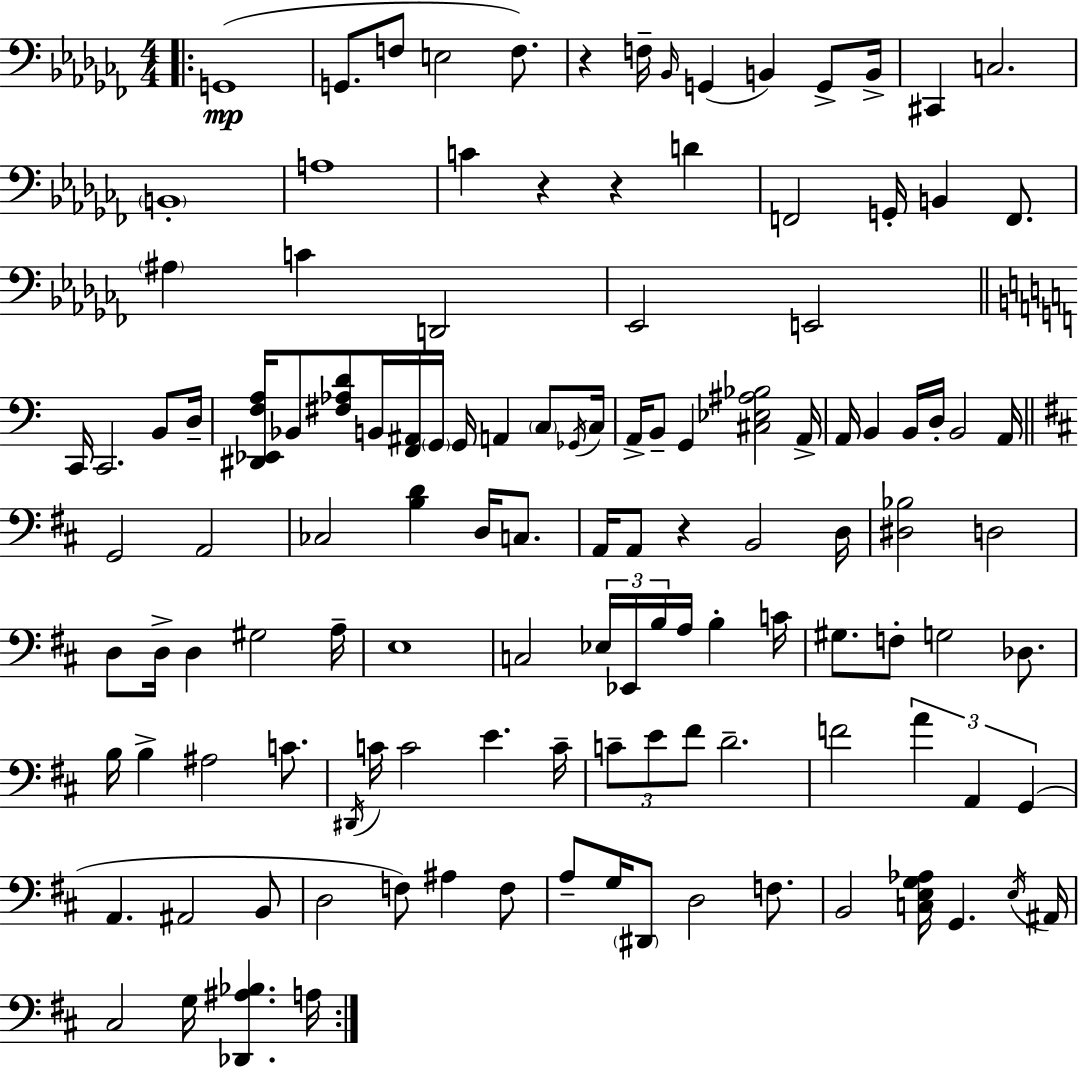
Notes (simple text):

G2/w G2/e. F3/e E3/h F3/e. R/q F3/s {Bb2/s} G2/q B2/q G2/e B2/s C#2/q C3/h. B2/w A3/w C4/q R/q R/q D4/q F2/h G2/s B2/q F2/e. A#3/q C4/q D2/h Eb2/h E2/h C2/s C2/h. B2/e D3/s [D#2,Eb2,F3,A3]/s Bb2/e [F#3,Ab3,D4]/e B2/s [F2,A#2]/s G2/s G2/s A2/q C3/e {Gb2/s} C3/s A2/s B2/e G2/q [C#3,Eb3,A#3,Bb3]/h A2/s A2/s B2/q B2/s D3/s B2/h A2/s G2/h A2/h Cb3/h [B3,D4]/q D3/s C3/e. A2/s A2/e R/q B2/h D3/s [D#3,Bb3]/h D3/h D3/e D3/s D3/q G#3/h A3/s E3/w C3/h 3(Eb3/s Eb2/s B3/s) A3/s B3/q C4/s G#3/e. F3/e G3/h Db3/e. B3/s B3/q A#3/h C4/e. {D#2/s} C4/s C4/h E4/q. C4/s 3(C4/e E4/e F#4/e) D4/h. F4/h 3(A4/q A2/q G2/q) A2/q. A#2/h B2/e D3/h F3/e A#3/q F3/e A3/e G3/s D#2/e D3/h F3/e. B2/h [C3,E3,G3,Ab3]/s G2/q. {E3/s} A#2/s C#3/h G3/s [Db2,A#3,Bb3]/q. A3/s